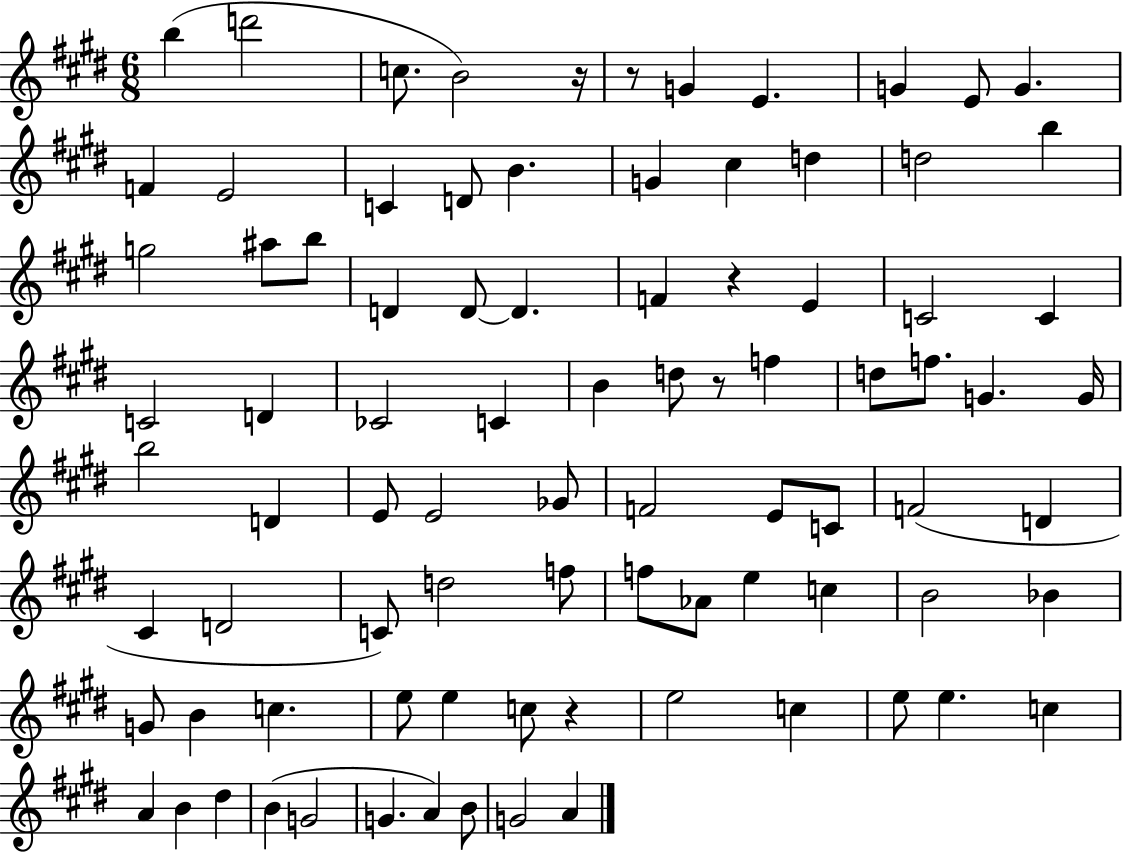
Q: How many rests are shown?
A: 5